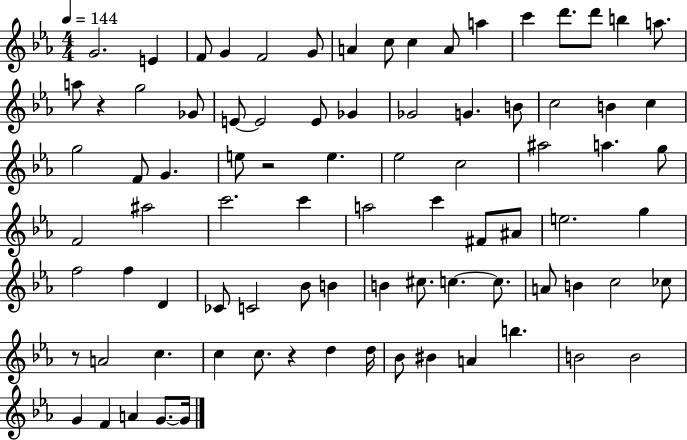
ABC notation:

X:1
T:
M:4/4
L:1/8
Q:1/4=144
K:Eb
G6 =E2 | F G2 F4 G | =A2 c c2 =A =a2 | c'2 d'3/2 d' =b2 =a3/2 |
=a z2 g4 _G | =E- =E4 =E _G2 | _G4 =G3 =B | c4 =B2 c2 |
g4 F G3 | =e z4 =e3 | e4 c4 | ^a4 =a3 g |
F4 ^a4 | c'6 c'2 | =a4 c'2 ^F ^A | =e6 g2 |
f4 f2 D2 | _C =C4 B =B2 | =B2 ^c3/2 =c3- =c3/2 | =A =B2 c4 _c |
z =A4 c3 | c2 c3/2 z2 d2 d/2 | B ^B2 =A2 =b3 | =B4 =B4 |
G2 F2 =A2 G3/2- G/2 |]